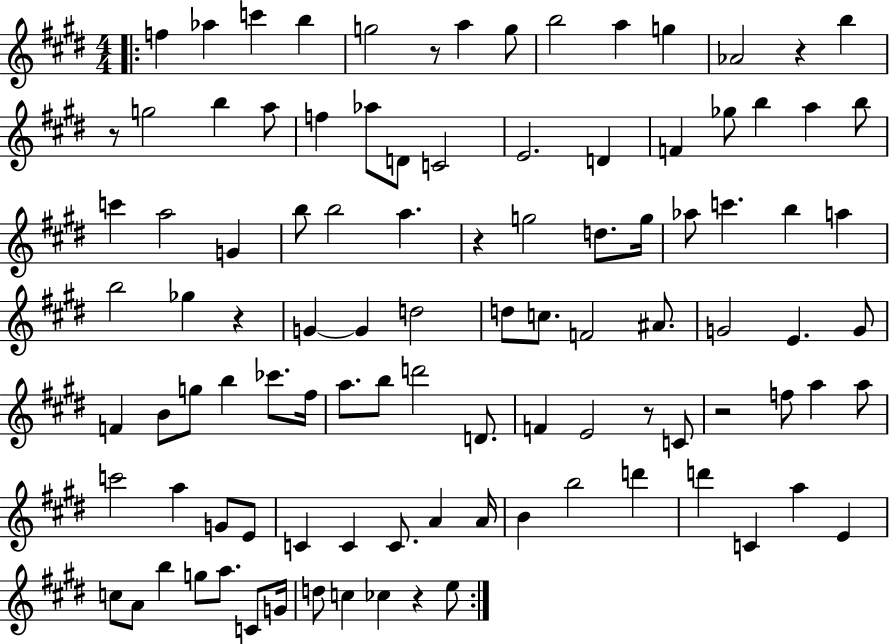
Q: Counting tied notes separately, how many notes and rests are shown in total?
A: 102